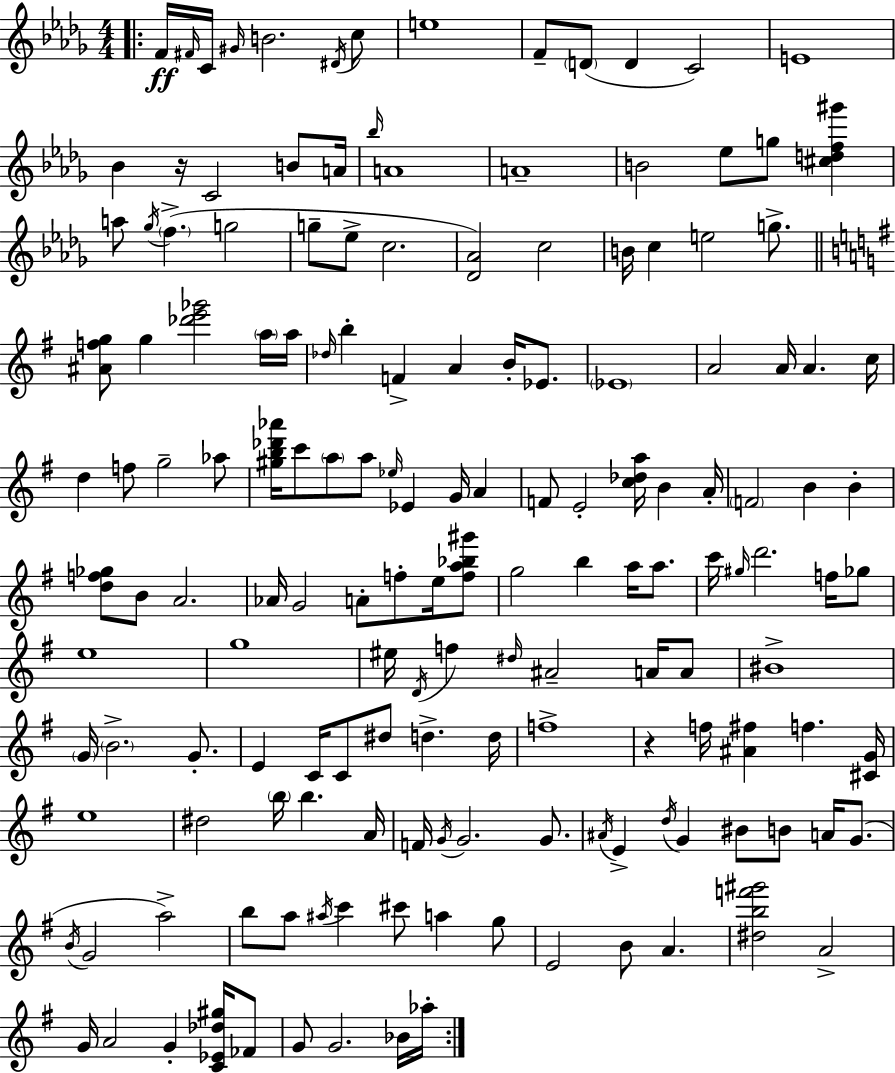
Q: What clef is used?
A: treble